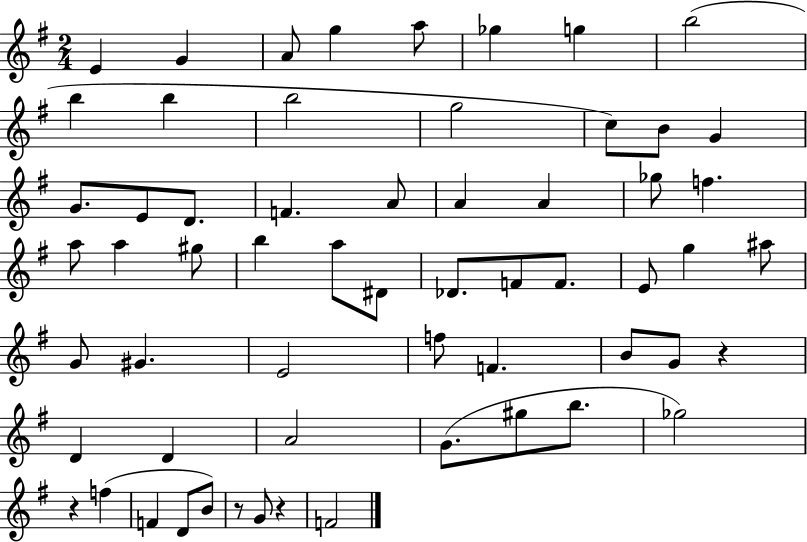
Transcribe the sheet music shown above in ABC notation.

X:1
T:
M:2/4
L:1/8
K:G
E2 G2 | A g2 a | _g2 =g2 | (b4 |
b2 b2 | b4 | g4 | c) B G2 |
G3/2 E D3/2 | =F3 A | A2 A2 | _g =f3 |
a a2 ^g | b2 a ^D | _D3/2 =F =F3/2 | E g2 ^a |
G ^G3 | E4 | =f =F3 | B G z2 |
D2 D2 | A4 | (G3/2 ^g b3/2 | _g4) |
z2 (=f2 | =F2 D B) | z G z2 | =F4 |]